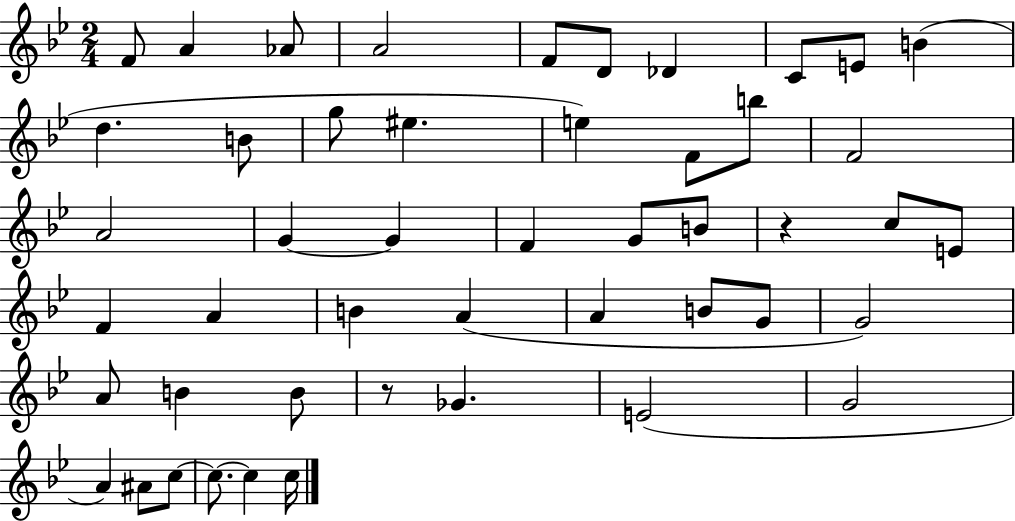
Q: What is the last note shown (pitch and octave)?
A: C5